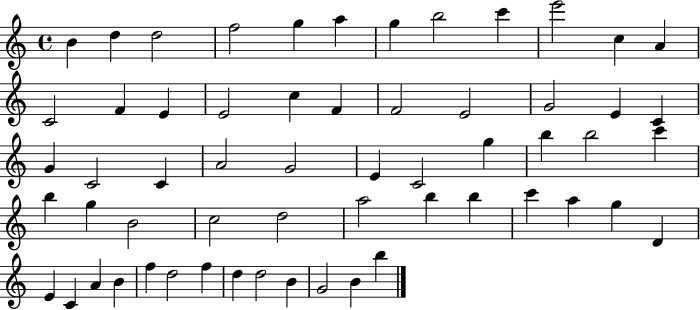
X:1
T:
M:C
L:1/8
K:C
B2 d2 d4 | f4 g2 a2 | g2 b4 c'2 | e'4 c2 A2 |
C4 F2 E2 | E4 c2 F2 | F4 E4 | G4 E2 C2 |
G2 C4 C2 | A4 G4 | E2 C4 g2 | b2 b4 c'2 |
b2 g2 B4 | c4 d4 | a4 b2 b2 | c'2 a2 g2 D2 |
E2 C2 A2 B2 | f2 d4 f2 | d2 d4 B2 | G4 B2 b2 |]